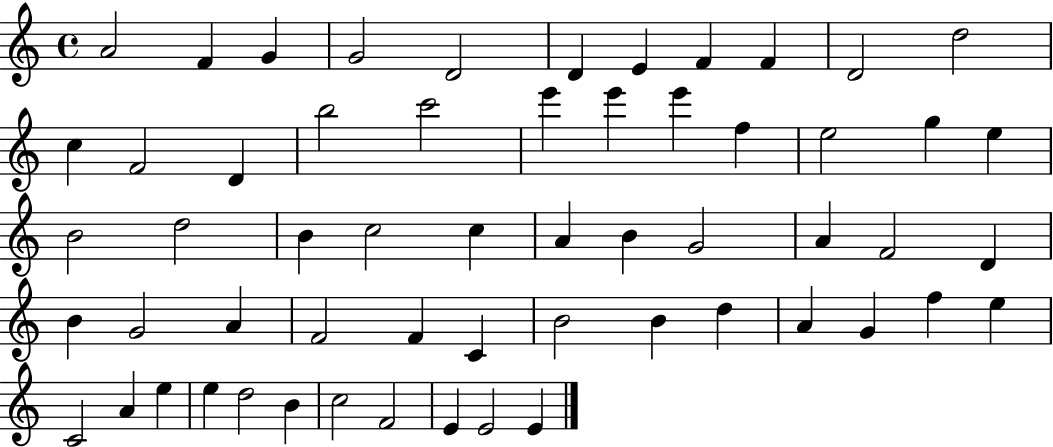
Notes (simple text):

A4/h F4/q G4/q G4/h D4/h D4/q E4/q F4/q F4/q D4/h D5/h C5/q F4/h D4/q B5/h C6/h E6/q E6/q E6/q F5/q E5/h G5/q E5/q B4/h D5/h B4/q C5/h C5/q A4/q B4/q G4/h A4/q F4/h D4/q B4/q G4/h A4/q F4/h F4/q C4/q B4/h B4/q D5/q A4/q G4/q F5/q E5/q C4/h A4/q E5/q E5/q D5/h B4/q C5/h F4/h E4/q E4/h E4/q